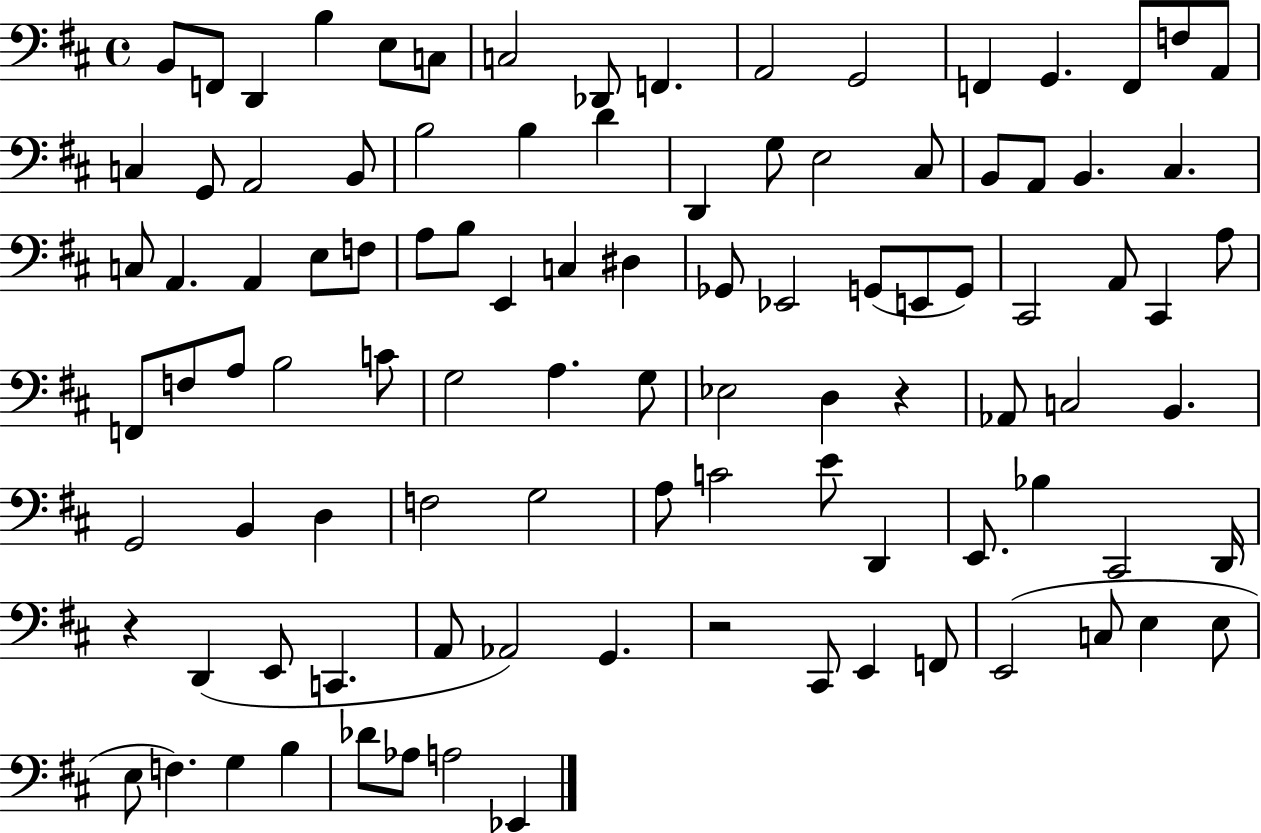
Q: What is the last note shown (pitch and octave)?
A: Eb2